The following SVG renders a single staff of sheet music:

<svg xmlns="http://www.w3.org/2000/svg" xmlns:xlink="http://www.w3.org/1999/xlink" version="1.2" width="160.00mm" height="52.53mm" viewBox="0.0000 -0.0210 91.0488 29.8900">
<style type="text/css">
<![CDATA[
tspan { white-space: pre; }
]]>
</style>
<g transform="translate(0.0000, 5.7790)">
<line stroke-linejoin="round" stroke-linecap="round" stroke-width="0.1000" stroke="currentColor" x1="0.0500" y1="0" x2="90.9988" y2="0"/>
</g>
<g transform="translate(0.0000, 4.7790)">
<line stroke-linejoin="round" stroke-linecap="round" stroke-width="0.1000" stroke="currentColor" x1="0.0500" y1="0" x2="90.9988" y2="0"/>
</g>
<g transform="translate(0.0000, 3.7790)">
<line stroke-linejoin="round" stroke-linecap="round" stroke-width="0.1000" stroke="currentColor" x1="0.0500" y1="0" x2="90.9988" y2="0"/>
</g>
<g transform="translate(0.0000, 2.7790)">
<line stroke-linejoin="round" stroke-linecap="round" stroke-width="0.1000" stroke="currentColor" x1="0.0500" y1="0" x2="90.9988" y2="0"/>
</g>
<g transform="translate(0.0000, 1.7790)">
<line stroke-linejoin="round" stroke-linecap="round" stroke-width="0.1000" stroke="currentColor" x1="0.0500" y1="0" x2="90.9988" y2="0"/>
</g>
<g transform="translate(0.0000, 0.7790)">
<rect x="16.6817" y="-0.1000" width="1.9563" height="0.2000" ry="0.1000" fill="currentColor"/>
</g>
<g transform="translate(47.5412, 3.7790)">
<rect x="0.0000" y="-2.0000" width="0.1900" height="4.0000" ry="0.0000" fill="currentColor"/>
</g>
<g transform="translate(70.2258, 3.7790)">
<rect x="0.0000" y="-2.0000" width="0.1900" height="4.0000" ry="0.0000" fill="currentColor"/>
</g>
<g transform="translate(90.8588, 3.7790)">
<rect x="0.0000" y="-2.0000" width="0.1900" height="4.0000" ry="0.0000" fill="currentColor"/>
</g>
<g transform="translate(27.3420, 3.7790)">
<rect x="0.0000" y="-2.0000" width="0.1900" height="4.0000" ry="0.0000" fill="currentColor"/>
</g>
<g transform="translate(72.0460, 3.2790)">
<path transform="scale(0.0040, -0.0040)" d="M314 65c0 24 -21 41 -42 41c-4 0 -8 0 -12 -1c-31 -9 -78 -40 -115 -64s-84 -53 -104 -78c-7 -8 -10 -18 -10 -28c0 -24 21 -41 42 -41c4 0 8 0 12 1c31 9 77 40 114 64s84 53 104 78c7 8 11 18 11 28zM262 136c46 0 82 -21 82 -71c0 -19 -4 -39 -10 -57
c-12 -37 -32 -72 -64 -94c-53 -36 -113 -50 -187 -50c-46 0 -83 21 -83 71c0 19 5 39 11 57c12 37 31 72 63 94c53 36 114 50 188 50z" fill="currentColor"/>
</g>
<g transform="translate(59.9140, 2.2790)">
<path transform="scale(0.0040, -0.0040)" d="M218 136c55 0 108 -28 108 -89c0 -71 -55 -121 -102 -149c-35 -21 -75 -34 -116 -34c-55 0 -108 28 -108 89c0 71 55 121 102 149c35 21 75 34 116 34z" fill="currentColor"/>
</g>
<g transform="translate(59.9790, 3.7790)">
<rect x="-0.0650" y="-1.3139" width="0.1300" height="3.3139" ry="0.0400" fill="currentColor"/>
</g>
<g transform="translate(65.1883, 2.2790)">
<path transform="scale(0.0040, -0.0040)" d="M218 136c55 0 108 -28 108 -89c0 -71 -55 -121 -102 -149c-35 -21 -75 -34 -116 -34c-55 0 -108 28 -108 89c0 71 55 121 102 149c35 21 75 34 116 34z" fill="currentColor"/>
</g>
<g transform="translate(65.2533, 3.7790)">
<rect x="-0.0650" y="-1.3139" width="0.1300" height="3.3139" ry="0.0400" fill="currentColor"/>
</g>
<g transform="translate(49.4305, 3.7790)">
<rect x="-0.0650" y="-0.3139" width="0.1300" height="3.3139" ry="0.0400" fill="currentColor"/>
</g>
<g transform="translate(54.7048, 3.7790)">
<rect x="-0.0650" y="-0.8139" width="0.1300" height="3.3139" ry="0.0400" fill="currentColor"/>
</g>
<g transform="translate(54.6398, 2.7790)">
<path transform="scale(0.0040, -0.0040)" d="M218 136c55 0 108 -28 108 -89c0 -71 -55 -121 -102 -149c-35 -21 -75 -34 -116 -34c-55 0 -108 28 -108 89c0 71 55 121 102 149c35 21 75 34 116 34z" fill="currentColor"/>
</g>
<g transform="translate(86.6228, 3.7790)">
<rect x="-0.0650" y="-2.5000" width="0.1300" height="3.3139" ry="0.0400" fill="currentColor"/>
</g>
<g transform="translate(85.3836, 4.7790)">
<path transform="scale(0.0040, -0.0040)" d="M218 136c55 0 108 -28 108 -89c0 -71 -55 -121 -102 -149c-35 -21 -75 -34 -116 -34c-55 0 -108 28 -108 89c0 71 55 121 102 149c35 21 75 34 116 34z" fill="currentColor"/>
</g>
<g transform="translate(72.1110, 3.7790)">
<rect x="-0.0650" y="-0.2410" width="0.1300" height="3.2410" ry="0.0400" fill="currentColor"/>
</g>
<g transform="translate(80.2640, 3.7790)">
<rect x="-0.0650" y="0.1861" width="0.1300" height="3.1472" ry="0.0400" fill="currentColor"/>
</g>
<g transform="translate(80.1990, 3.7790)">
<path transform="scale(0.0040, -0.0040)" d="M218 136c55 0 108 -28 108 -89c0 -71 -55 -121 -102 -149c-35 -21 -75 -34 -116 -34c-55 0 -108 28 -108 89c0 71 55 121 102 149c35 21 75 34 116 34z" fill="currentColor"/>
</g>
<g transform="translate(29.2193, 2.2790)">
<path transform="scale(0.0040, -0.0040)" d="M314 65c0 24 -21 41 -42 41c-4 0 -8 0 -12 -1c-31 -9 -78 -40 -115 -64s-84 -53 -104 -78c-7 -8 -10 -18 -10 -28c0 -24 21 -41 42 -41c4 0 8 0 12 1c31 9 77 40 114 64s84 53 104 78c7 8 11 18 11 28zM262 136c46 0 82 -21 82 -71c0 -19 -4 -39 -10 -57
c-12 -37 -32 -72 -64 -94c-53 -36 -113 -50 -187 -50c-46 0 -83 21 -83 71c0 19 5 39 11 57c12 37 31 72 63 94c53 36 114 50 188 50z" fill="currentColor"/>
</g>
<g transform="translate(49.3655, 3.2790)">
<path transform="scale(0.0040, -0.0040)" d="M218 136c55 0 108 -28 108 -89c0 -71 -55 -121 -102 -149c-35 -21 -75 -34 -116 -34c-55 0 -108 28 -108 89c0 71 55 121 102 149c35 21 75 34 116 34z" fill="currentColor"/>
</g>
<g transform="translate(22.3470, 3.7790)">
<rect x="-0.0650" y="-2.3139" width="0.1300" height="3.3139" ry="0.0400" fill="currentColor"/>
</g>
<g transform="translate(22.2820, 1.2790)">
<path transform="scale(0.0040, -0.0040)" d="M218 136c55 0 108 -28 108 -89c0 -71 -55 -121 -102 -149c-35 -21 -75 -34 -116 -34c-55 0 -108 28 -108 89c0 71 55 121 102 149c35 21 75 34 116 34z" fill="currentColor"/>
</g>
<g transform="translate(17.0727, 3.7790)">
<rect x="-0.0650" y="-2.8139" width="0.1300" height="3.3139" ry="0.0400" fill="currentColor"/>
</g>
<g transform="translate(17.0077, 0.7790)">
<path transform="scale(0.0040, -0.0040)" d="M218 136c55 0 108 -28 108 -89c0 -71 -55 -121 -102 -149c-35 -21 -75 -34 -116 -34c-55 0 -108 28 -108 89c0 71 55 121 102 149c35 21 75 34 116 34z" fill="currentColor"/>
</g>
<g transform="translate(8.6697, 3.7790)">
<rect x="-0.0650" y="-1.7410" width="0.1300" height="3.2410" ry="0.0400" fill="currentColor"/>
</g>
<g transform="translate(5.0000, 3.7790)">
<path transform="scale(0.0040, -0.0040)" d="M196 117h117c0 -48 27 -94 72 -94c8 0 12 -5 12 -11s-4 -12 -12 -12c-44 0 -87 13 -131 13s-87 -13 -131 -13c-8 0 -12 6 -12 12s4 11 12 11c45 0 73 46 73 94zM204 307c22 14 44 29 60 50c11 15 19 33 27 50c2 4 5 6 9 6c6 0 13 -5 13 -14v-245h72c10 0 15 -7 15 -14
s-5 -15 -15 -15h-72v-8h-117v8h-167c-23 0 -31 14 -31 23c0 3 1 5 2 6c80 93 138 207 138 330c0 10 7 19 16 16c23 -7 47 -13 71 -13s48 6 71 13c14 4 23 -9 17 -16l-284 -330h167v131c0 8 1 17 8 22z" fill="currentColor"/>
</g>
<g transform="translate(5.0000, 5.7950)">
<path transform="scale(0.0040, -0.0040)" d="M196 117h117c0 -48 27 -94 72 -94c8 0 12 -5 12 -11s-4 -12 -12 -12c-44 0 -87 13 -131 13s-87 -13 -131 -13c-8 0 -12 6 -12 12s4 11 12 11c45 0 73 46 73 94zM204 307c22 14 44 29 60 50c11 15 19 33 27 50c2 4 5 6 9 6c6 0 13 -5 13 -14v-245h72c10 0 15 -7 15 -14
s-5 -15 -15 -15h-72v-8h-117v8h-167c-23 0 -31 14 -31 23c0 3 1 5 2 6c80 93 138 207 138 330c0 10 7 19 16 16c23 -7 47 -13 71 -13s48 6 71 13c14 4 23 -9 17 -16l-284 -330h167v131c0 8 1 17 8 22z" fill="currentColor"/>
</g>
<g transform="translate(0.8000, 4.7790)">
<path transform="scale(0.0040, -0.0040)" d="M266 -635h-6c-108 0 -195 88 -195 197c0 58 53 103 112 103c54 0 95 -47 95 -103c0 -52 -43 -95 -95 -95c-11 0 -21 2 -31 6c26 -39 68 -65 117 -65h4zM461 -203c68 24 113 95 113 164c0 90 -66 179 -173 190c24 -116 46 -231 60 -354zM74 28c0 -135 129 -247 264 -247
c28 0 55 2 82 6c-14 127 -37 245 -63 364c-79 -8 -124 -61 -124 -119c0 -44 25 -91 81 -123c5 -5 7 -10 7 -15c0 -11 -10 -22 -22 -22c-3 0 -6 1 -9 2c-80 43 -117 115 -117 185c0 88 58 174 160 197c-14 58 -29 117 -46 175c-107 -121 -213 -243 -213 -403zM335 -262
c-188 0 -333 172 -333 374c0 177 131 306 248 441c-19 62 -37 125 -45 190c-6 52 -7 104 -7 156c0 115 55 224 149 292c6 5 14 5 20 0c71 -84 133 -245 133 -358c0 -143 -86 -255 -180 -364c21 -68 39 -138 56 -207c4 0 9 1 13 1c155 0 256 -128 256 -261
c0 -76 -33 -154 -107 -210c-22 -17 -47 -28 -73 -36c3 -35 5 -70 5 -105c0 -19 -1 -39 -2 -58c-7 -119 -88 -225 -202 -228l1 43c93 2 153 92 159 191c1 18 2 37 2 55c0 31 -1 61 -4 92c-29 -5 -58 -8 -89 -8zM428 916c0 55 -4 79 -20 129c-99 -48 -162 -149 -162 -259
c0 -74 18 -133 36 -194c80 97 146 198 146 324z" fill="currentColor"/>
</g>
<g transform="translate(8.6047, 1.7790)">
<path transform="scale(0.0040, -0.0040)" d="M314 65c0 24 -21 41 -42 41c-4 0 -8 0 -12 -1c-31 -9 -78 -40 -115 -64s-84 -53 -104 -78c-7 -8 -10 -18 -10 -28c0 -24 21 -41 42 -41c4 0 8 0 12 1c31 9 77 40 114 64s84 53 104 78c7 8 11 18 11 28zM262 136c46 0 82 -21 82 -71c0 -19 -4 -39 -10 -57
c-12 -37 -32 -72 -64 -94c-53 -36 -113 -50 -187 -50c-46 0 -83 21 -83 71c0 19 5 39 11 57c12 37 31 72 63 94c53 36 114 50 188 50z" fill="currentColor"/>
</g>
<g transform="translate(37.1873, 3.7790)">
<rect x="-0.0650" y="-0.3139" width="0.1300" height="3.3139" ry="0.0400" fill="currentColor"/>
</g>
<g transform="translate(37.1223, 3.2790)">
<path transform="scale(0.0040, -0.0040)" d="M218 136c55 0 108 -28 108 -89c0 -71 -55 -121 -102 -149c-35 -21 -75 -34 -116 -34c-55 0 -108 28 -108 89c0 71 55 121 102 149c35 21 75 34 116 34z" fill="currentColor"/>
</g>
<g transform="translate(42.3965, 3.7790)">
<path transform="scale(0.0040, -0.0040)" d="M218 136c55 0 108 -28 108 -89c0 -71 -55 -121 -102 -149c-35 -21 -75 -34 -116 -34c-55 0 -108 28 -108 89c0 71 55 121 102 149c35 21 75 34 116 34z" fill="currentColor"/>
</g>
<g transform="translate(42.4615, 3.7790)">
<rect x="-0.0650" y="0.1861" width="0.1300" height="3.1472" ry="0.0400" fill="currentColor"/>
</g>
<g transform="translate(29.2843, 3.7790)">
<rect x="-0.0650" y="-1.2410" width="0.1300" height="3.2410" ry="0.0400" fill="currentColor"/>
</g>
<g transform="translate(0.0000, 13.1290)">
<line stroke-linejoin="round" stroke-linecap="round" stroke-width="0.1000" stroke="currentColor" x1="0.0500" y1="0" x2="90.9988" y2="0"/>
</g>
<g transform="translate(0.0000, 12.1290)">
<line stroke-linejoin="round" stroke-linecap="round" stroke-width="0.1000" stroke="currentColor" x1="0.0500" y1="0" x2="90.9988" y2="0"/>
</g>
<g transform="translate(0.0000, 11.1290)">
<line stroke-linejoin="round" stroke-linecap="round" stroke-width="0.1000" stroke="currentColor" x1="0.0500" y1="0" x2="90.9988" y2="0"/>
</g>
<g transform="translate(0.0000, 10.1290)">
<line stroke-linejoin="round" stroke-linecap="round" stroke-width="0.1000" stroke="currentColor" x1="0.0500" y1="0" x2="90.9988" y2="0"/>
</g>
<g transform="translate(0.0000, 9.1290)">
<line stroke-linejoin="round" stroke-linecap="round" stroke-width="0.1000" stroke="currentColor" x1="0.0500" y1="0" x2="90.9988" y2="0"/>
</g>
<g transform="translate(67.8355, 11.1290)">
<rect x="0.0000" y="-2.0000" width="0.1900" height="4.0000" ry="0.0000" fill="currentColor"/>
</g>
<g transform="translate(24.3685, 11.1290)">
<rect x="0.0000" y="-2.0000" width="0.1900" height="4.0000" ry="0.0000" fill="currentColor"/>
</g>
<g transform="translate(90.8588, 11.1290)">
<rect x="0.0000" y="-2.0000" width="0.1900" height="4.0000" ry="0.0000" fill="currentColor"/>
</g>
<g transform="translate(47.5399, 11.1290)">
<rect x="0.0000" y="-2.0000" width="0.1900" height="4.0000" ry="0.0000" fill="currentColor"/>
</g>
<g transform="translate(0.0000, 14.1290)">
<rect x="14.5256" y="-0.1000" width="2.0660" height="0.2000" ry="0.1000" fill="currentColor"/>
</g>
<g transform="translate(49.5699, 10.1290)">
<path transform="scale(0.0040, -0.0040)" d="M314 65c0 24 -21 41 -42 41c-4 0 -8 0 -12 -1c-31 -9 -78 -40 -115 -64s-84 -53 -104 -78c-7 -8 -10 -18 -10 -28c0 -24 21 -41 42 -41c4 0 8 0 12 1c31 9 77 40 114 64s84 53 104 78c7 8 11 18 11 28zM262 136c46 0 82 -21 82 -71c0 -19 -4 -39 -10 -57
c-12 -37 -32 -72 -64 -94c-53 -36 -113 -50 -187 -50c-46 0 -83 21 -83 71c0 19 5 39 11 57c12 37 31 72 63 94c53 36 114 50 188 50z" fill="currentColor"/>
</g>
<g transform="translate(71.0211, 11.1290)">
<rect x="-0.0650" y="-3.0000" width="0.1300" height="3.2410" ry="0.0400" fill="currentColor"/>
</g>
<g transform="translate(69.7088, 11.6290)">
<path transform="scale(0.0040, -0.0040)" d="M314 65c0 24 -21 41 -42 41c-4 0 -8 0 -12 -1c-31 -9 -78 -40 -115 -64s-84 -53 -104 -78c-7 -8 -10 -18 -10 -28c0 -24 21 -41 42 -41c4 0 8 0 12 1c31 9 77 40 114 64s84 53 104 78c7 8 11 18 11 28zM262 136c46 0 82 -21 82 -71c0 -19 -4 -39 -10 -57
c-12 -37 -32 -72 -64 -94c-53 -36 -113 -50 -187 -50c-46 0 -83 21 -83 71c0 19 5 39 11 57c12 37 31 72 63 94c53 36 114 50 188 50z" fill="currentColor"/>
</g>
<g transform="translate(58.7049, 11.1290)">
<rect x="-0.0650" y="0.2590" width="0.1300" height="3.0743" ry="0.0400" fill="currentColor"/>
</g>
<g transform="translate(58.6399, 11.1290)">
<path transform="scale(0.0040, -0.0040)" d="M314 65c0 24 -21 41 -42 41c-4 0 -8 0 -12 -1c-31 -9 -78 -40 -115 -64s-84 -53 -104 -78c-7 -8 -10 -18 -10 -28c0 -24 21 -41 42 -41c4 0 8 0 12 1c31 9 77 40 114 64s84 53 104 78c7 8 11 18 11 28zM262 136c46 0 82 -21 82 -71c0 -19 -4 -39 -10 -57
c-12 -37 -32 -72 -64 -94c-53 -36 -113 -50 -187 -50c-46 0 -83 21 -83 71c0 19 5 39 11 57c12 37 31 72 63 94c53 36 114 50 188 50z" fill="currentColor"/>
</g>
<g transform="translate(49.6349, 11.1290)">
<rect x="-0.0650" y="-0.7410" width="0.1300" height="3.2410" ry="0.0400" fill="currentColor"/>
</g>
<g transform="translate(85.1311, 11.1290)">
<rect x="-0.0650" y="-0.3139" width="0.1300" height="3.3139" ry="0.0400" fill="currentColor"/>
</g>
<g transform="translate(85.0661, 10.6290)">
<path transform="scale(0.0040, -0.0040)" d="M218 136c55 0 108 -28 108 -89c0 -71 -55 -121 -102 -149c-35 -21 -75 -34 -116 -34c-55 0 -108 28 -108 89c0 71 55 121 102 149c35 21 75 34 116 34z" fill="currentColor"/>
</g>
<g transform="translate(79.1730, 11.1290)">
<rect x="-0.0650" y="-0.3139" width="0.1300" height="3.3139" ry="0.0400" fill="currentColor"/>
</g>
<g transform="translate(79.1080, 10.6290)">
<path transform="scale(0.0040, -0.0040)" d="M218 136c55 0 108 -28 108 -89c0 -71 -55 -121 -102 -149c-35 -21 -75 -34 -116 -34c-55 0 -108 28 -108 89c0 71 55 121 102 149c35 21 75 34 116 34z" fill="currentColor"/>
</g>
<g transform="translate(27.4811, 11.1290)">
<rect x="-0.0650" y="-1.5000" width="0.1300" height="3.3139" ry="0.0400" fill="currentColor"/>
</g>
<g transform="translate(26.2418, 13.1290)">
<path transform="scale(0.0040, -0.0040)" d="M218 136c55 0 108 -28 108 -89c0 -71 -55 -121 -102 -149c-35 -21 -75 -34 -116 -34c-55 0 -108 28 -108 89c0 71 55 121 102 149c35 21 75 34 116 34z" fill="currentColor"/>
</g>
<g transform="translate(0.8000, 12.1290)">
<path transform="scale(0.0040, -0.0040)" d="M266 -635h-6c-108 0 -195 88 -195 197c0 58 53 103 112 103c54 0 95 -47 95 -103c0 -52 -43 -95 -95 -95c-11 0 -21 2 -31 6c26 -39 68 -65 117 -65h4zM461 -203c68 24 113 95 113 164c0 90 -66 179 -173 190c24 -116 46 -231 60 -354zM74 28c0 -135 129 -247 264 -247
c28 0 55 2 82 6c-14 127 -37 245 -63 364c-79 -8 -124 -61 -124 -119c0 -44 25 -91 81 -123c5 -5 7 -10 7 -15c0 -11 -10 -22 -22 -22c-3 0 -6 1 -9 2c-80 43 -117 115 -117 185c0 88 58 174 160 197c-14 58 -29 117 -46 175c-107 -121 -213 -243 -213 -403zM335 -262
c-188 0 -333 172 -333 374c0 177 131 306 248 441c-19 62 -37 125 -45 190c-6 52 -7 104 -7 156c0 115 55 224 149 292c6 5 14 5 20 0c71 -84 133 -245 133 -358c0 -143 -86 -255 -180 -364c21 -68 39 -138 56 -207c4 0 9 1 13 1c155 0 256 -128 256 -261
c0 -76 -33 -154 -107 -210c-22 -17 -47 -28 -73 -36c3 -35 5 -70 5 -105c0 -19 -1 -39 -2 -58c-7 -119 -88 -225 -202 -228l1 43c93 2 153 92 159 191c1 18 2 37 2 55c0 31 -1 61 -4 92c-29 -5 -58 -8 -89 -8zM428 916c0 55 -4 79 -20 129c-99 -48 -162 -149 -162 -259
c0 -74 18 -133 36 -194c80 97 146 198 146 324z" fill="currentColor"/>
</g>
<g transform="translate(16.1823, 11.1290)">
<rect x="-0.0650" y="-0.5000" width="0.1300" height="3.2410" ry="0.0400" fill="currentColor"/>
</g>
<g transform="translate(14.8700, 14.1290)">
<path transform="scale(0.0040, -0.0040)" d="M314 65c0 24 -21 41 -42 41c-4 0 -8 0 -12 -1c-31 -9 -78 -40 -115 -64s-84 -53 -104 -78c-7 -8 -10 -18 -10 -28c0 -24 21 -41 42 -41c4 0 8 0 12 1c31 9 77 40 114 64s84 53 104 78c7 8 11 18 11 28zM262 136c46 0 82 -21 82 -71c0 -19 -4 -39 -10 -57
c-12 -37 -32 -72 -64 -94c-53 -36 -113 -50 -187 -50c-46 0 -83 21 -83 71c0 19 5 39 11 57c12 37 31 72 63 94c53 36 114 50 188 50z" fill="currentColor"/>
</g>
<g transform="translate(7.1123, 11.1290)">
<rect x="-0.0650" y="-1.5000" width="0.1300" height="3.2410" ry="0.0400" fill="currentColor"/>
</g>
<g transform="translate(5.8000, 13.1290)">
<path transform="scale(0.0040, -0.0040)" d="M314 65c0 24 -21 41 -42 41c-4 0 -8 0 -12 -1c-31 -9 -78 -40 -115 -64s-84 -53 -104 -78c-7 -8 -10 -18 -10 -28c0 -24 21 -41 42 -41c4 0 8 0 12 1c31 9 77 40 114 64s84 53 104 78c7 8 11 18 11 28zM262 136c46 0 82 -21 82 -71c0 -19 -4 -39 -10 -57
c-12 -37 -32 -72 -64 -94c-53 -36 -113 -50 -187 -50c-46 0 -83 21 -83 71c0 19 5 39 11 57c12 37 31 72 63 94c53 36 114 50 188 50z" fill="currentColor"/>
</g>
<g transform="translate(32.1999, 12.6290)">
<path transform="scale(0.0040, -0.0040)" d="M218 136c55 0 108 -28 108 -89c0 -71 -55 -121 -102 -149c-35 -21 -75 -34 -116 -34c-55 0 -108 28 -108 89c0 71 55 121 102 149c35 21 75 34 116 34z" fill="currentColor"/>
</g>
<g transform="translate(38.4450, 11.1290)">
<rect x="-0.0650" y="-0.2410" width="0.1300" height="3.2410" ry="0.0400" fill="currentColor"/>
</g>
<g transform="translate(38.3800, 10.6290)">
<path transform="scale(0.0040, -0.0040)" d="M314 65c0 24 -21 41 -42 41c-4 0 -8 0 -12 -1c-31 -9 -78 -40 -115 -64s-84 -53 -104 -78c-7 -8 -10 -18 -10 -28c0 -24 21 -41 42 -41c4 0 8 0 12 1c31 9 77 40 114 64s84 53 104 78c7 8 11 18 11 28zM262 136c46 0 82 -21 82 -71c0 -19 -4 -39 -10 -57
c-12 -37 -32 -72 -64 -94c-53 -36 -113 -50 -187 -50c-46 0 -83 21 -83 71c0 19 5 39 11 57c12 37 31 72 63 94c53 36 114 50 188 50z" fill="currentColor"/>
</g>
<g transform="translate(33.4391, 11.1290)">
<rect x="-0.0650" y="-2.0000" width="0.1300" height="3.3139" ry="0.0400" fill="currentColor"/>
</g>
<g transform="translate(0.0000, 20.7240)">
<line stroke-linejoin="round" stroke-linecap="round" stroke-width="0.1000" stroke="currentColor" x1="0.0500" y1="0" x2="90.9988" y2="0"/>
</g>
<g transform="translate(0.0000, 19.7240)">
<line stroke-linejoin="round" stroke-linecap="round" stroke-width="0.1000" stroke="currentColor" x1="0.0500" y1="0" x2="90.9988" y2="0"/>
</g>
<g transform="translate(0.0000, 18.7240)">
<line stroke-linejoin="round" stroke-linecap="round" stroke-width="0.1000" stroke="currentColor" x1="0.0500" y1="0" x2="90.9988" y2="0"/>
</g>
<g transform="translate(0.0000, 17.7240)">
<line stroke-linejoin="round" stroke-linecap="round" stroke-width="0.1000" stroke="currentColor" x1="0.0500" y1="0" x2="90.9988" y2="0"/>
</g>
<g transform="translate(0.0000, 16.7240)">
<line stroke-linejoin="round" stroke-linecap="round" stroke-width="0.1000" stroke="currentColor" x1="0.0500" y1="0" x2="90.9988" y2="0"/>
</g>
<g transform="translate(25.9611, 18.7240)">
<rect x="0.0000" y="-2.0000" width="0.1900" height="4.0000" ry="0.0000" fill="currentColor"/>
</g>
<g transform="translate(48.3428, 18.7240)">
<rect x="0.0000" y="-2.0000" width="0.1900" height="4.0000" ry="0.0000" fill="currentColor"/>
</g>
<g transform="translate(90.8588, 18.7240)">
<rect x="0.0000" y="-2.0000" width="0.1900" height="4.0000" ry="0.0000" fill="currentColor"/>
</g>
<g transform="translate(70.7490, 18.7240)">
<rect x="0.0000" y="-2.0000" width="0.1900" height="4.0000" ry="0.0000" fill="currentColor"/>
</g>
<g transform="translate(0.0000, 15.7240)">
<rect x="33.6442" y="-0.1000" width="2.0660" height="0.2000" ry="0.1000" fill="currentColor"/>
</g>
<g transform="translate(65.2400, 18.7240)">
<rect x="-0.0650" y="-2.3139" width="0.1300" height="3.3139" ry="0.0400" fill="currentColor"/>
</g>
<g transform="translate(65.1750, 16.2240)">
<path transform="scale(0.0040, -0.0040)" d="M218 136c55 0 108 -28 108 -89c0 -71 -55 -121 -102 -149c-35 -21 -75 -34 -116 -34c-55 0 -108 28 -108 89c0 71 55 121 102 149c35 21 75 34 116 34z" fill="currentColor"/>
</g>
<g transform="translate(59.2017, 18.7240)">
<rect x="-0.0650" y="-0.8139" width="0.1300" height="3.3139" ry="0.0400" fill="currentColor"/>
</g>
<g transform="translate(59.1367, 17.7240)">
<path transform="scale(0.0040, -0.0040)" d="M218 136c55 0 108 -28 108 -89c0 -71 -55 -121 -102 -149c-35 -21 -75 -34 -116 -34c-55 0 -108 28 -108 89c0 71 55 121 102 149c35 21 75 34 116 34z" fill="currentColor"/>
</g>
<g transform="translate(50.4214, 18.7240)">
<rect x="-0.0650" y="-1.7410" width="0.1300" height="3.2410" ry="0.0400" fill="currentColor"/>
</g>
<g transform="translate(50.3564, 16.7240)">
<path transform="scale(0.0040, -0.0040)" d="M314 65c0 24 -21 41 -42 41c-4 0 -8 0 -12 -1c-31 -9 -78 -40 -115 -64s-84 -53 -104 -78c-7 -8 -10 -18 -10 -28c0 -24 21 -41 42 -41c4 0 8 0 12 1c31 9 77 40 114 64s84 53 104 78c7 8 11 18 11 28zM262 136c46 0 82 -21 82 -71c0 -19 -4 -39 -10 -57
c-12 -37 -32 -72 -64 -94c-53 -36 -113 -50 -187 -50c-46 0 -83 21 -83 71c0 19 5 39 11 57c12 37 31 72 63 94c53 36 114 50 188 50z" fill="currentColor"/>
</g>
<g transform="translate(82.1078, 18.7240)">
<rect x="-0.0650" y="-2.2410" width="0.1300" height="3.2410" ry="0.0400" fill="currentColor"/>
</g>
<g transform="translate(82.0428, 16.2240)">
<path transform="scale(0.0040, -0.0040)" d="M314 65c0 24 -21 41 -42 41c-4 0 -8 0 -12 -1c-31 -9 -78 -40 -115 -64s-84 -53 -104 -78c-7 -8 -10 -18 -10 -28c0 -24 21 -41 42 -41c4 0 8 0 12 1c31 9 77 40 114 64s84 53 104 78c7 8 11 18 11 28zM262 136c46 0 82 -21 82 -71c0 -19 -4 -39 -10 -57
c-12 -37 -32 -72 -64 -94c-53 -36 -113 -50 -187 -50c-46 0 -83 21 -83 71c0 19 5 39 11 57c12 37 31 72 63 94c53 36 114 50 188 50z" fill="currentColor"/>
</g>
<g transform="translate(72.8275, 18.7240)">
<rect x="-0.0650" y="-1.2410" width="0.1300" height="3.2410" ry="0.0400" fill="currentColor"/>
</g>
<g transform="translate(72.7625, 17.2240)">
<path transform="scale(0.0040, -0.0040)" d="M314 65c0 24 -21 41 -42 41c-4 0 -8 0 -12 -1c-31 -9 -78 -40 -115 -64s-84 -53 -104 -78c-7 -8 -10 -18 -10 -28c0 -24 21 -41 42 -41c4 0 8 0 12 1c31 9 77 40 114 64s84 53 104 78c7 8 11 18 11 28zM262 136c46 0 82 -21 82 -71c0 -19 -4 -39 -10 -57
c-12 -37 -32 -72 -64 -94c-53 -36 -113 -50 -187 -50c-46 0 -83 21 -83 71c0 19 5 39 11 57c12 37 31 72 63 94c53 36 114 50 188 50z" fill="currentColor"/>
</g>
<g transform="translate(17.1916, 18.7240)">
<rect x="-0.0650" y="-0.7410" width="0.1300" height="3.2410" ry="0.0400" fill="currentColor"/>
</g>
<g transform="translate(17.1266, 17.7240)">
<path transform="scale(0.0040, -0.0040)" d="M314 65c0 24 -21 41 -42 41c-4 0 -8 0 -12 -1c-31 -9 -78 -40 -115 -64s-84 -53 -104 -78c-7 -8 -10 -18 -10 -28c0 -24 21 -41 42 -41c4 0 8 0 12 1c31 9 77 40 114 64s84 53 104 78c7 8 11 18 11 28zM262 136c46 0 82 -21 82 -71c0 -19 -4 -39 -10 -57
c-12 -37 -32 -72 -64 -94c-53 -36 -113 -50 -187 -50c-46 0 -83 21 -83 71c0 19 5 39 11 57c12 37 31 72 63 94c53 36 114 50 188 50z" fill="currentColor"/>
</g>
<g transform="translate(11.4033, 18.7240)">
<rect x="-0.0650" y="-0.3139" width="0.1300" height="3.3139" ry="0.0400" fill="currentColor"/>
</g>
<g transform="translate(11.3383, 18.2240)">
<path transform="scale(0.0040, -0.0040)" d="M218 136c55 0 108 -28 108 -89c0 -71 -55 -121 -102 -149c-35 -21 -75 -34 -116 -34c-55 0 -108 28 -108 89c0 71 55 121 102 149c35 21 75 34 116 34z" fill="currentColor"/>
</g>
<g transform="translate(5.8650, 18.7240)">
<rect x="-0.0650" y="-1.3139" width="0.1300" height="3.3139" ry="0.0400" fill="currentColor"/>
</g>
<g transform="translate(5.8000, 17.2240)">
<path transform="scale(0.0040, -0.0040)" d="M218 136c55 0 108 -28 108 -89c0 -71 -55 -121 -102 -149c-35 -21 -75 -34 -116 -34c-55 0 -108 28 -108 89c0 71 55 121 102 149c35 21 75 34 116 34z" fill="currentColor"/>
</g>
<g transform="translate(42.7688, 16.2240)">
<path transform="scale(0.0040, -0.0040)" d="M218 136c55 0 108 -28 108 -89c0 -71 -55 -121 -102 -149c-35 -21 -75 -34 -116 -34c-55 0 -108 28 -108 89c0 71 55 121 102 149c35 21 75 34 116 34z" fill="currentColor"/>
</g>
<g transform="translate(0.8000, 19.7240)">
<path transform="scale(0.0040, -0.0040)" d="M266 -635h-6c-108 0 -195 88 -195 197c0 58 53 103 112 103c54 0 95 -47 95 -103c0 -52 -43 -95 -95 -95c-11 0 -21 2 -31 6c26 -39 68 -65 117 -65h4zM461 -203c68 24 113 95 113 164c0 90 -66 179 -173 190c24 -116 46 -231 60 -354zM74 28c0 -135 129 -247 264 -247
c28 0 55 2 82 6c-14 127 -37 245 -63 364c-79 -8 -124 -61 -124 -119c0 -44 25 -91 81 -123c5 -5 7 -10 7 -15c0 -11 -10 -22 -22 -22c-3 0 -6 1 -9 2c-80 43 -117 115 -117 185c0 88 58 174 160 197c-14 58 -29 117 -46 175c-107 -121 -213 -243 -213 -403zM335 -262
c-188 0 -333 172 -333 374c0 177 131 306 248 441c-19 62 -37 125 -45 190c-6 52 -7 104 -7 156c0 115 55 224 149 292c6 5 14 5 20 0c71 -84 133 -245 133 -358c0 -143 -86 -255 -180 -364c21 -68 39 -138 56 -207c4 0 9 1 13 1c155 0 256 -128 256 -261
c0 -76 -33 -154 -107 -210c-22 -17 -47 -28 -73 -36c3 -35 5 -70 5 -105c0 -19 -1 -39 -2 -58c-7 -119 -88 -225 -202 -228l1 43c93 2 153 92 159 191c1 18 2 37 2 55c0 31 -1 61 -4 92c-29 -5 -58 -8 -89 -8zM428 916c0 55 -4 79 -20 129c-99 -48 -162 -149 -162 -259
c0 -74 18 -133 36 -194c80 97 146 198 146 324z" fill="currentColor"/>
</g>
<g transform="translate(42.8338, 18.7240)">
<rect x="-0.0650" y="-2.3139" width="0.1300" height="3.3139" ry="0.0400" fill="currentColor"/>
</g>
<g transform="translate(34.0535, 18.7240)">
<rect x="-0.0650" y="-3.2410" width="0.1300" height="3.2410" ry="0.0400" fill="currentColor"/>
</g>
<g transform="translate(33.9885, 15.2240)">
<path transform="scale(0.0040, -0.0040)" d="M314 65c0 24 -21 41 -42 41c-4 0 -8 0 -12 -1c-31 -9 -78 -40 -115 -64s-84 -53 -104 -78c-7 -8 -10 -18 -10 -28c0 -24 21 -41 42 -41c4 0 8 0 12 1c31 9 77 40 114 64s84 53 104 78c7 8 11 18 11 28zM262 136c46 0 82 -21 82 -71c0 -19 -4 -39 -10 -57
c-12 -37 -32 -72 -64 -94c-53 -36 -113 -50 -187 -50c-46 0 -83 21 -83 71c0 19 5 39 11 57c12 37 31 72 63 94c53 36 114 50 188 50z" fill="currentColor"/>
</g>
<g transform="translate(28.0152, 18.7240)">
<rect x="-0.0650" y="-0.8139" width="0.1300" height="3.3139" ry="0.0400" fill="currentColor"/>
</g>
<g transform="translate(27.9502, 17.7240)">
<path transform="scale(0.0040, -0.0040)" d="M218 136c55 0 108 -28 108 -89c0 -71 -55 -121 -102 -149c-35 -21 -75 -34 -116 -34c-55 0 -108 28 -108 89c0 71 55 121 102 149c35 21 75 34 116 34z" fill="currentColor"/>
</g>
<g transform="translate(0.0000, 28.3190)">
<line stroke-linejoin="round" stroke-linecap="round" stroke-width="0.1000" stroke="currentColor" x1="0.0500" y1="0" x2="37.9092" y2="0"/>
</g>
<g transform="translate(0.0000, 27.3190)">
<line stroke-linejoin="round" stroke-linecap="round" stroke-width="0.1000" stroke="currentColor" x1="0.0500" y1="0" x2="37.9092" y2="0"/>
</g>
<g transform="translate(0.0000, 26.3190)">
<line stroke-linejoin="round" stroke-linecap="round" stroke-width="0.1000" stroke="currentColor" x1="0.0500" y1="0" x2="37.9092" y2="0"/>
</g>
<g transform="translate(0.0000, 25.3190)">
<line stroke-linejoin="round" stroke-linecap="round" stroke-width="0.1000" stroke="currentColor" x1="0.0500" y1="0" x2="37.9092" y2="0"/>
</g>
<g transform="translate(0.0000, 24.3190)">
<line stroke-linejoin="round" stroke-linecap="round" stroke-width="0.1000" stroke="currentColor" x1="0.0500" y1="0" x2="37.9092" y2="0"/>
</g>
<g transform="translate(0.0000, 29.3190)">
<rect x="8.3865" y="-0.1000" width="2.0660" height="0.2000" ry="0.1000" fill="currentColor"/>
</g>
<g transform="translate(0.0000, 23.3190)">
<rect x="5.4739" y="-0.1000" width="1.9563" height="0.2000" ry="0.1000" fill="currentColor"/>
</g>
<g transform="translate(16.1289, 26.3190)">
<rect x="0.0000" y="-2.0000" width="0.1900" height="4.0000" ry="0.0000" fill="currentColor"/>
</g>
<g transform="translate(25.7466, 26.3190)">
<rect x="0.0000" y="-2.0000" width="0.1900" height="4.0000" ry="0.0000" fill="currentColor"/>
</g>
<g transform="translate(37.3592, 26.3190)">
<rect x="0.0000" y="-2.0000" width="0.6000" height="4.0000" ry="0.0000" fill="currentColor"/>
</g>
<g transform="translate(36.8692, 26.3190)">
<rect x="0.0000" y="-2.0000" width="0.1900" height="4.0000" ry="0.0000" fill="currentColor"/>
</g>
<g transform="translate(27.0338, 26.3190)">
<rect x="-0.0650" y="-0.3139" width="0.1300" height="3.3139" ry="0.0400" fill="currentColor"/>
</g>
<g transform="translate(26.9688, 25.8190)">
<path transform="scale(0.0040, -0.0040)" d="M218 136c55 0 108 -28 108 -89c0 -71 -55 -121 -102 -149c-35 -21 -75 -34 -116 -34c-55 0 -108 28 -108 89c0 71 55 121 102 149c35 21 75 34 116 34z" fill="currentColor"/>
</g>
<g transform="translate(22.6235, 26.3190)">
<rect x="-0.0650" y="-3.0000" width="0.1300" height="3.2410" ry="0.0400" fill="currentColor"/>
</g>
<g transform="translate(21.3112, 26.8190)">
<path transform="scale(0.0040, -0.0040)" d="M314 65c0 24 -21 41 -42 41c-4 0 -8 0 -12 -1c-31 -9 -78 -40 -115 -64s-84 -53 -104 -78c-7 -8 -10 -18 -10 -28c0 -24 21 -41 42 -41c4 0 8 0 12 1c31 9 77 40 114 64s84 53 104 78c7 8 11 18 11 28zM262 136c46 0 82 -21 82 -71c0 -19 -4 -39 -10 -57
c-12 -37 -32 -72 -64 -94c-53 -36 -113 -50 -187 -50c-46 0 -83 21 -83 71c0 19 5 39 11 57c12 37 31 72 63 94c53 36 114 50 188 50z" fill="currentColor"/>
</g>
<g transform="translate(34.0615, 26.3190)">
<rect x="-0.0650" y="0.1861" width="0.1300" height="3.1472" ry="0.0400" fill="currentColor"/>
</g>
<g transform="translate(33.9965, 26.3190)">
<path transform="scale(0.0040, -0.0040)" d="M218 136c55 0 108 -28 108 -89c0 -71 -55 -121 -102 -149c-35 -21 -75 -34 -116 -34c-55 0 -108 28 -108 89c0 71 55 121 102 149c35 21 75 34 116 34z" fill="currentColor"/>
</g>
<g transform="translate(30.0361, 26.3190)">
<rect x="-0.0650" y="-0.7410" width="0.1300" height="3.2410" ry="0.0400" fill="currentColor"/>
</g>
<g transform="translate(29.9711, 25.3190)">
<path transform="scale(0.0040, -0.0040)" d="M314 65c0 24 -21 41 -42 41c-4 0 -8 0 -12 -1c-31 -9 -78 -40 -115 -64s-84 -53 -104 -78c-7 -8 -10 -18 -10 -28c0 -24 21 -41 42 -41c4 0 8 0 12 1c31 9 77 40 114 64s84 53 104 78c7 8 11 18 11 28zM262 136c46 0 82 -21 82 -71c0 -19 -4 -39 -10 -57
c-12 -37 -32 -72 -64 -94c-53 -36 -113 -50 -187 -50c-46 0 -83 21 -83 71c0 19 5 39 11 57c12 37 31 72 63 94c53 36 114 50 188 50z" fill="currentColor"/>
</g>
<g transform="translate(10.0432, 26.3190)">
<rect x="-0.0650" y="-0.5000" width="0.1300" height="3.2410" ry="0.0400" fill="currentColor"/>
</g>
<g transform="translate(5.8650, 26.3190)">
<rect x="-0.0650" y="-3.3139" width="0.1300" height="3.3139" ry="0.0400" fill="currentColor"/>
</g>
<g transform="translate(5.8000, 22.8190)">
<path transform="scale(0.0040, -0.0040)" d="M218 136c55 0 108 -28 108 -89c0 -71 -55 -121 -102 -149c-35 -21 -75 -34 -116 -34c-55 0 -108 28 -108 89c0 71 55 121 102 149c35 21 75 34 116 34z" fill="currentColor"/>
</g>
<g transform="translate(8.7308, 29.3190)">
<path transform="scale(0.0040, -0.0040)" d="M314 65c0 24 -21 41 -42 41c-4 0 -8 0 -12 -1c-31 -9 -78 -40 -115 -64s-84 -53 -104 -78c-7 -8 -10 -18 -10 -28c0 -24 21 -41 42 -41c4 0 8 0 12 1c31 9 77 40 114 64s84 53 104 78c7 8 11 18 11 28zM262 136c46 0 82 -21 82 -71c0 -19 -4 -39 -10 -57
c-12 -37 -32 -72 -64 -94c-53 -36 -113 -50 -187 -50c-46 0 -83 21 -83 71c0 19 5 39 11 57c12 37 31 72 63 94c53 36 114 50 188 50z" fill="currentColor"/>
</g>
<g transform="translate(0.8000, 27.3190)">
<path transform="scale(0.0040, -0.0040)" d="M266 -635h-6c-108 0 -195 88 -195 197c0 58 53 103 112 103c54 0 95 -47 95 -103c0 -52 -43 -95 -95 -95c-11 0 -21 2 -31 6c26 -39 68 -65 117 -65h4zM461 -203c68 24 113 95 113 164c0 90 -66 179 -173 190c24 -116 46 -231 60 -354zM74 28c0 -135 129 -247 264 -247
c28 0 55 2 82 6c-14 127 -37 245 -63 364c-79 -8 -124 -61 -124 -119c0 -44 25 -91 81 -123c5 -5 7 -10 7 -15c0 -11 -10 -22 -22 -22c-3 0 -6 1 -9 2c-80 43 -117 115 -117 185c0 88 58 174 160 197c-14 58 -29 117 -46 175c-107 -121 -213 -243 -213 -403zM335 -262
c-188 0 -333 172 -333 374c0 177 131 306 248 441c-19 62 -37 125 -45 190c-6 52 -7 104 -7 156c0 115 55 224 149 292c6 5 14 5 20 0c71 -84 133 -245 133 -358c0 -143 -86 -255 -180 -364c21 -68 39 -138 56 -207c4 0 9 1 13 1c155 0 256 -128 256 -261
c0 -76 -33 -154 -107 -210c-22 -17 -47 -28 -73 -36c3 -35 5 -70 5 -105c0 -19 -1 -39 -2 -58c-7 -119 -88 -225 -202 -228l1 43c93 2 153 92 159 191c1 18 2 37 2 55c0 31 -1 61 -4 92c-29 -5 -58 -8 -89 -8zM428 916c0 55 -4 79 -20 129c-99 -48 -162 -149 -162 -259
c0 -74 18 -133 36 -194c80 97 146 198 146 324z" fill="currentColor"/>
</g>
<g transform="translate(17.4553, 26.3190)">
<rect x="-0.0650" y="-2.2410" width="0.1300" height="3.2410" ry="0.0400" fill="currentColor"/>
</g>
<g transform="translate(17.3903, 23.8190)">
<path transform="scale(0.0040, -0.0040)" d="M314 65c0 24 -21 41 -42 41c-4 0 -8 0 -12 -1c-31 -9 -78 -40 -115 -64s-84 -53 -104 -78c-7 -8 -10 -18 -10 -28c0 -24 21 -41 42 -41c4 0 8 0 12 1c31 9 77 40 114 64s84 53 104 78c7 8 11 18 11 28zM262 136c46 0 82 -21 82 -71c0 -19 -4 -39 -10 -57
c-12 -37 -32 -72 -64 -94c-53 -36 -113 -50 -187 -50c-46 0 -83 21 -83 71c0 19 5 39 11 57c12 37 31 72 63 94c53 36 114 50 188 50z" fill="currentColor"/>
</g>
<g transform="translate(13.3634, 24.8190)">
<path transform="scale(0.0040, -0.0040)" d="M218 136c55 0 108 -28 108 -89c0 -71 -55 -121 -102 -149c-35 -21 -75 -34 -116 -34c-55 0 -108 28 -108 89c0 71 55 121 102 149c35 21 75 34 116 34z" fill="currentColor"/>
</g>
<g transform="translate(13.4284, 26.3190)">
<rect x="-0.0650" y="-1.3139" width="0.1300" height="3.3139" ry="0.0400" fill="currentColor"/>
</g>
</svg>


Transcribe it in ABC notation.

X:1
T:
M:4/4
L:1/8
K:C
f4 a2 g2 | e4 c2 B2 | c2 d2 e2 e2 | c4 B2 G2 |
E4 C4 | E2 F2 c4 | d4 B4 | A4 c2 c2 |
e2 c2 d4 | d2 b4 g2 | f4 d2 g2 | e4 g4 |
b2 C4 e2 | g4 A4 | c2 d4 B2 |]